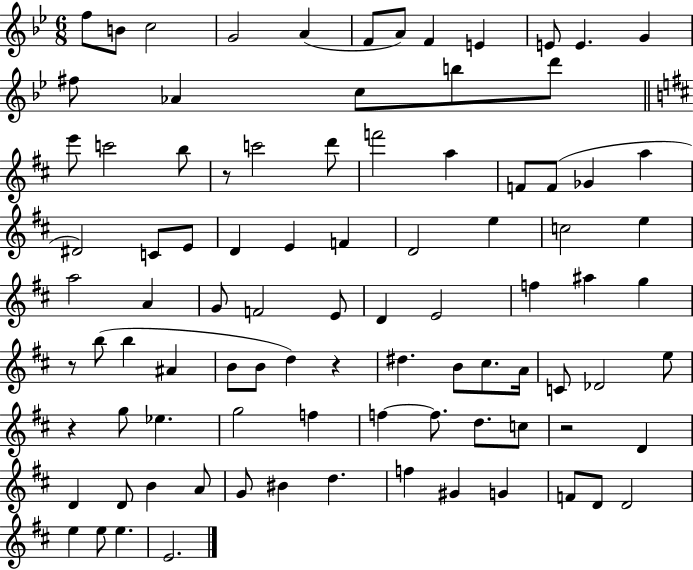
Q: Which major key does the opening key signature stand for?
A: Bb major